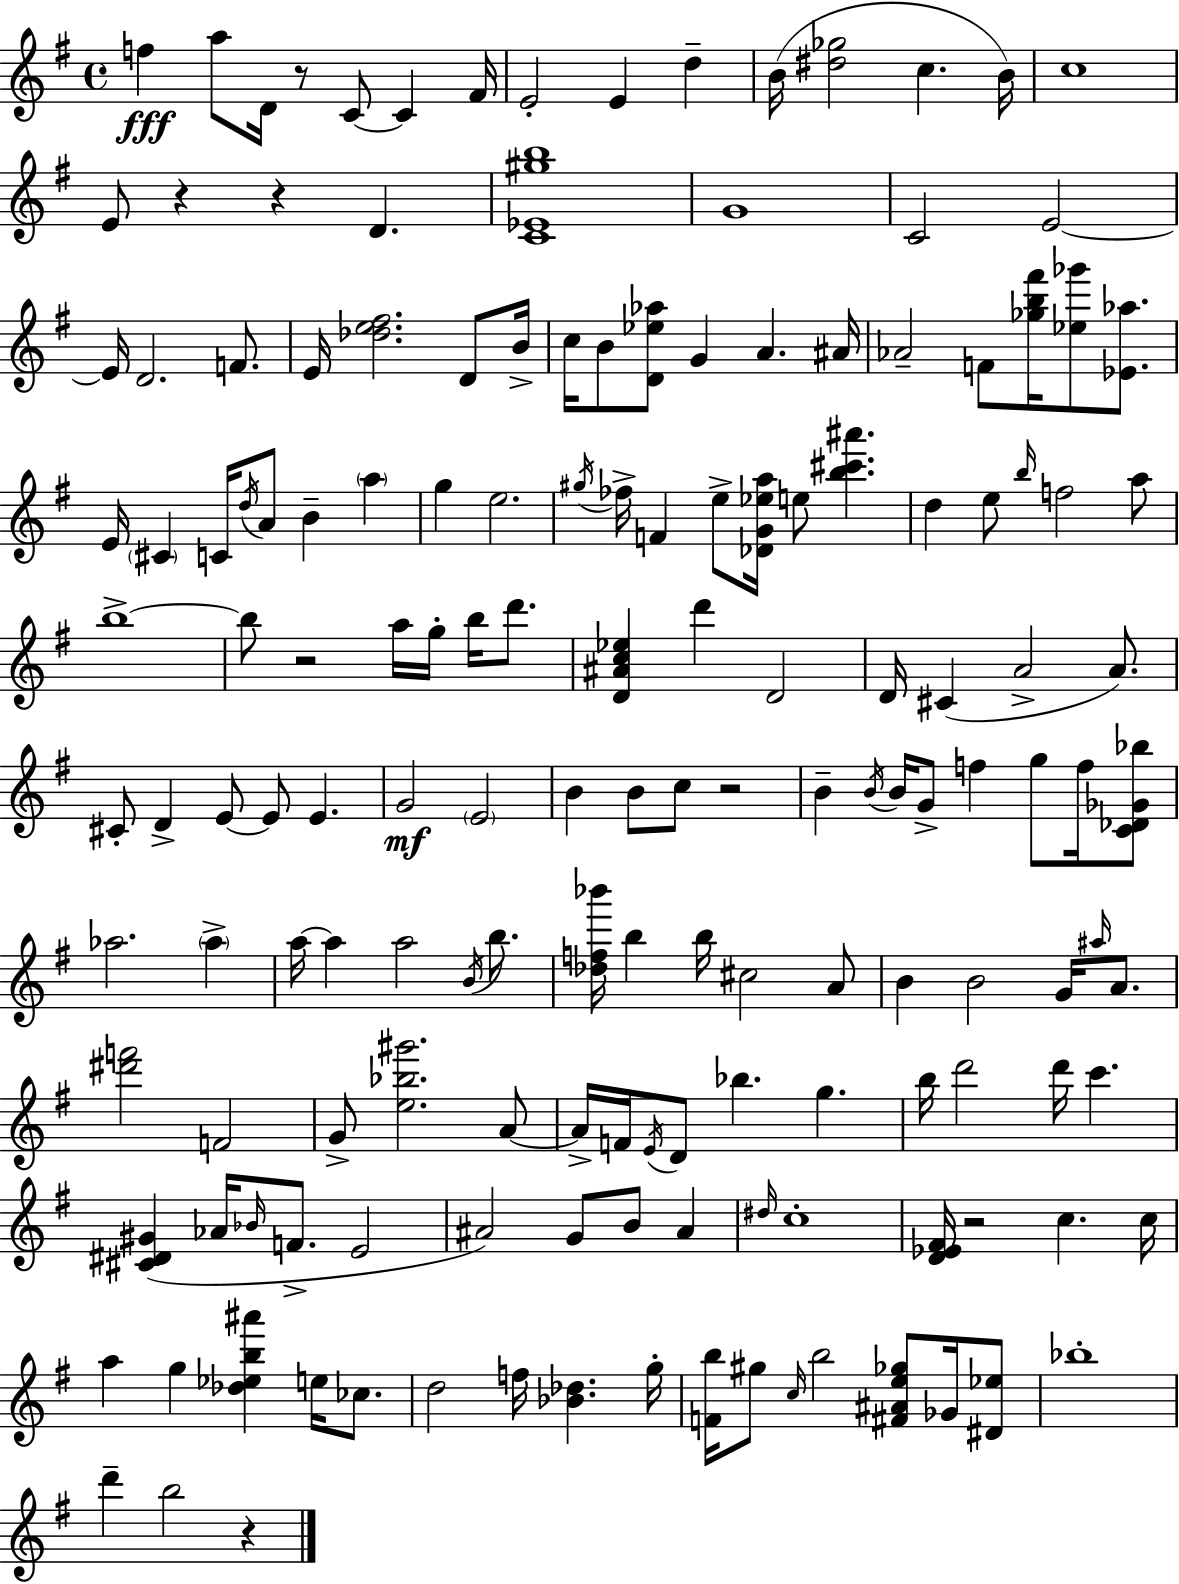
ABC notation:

X:1
T:
M:C
L:1/8
K:G
!fff!=f2 a D/2 z C- C2 ^F/2 | .E4 E2 !tenuto!d2 | (B/2 [^d_g]4 c3 B/2) | c8 |
E z2 z2 D3 | [C_E^gb]8 | G8 | C4 E4- |
E/2 D6 =F3/2 | E/2 [_def]6 =D !accent!B/2 | c/2 B [D_e_a] G2 =A3 ^A/2 | !tenuto!_A4 =F [_gb^f']/2 [_e_g'] [_E_a]3/2 |
E/2 ^C2 =C/2 {/d/2} A !tenuto!B2 a2 | g2 e6 | {/^g/2} !accent!_f/2 =F2 !accent!e [_D=G_ea]/2 =e [b^c'^a']3 | d2 e {b/2} =f4 a |
!accent!b8- | b z4 a/2 .g/2 b/2 d'3/2 | [D^Ac_e]2 d'2 D4 | D/2 (^C2 !accent!A4 A3/2) |
.^C !accent!D2 E- E E3 | !mf!G4 E4 | B2 B c z4 | !tenuto!B2 {/B/2} B/2 !accent!G =f2 g =f/2 [C_D_G_b] |
_a6 !accent!_a2 | a/2- a2 a4 {/B/2} b3/2 | [_d=f_b']/2 =b2 =b/2 ^c4 A | B2 B4 G/2 {^a/2} =A3/2 |
[^d'=f']4 =F4 | !accent!G [e_b^g']6 A- | !accent!A/2 =F/2 {/E/2} D _b3 g3 | b/2 d'4 d'/2 c'3 |
([^C^D^G]2 _A/2 {_B/2} !accent!=F3/2 E4 | ^A4) G B ^A2 | {^d/2} .c8 | [D_EF]/2 z4 c3 c/2 |
a2 g2 [_d_eb^a']2 =e/2 _c3/2 | d4 =f/2 [_B_d]3 .g/2 | [=Fb]/2 ^g {c/2} b4 [^F^Ae_g] _G/2 [^D_e] | ._b8 |
!tenuto!d'2 b4 z2 |]